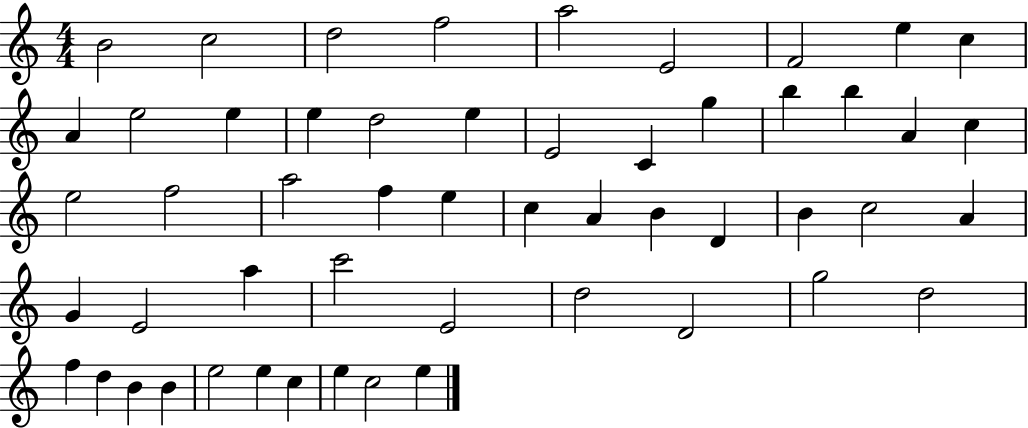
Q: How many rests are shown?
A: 0